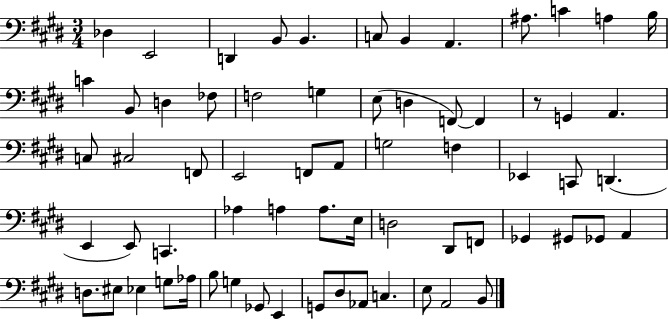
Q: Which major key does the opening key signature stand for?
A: E major